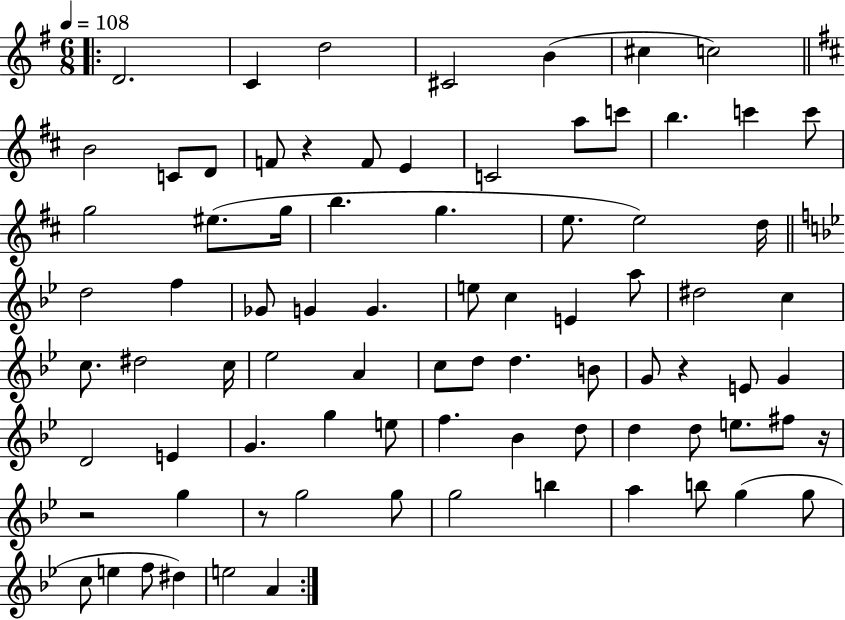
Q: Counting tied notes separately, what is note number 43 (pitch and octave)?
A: A4